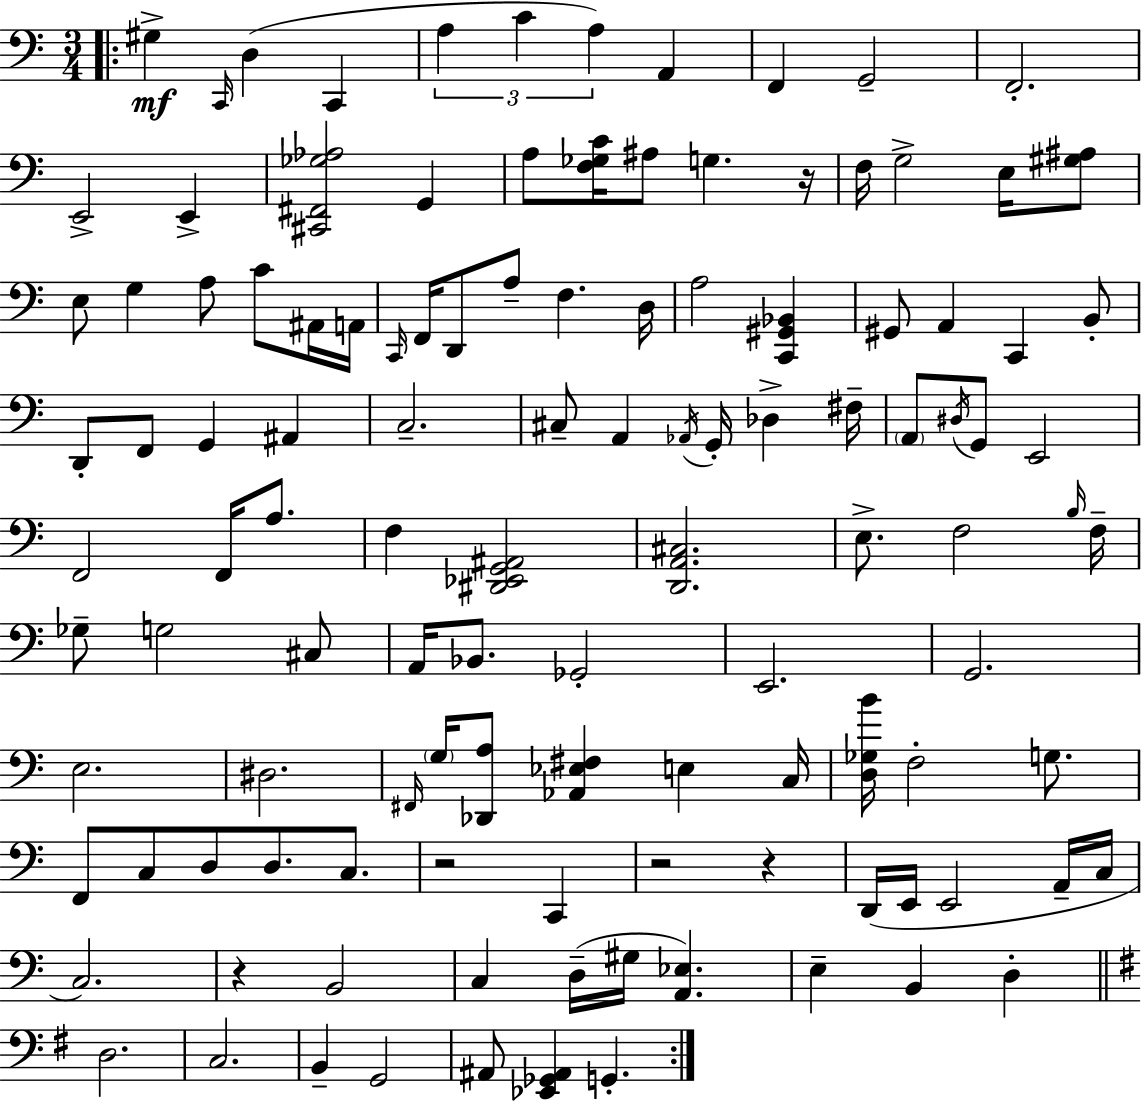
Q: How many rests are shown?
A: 5